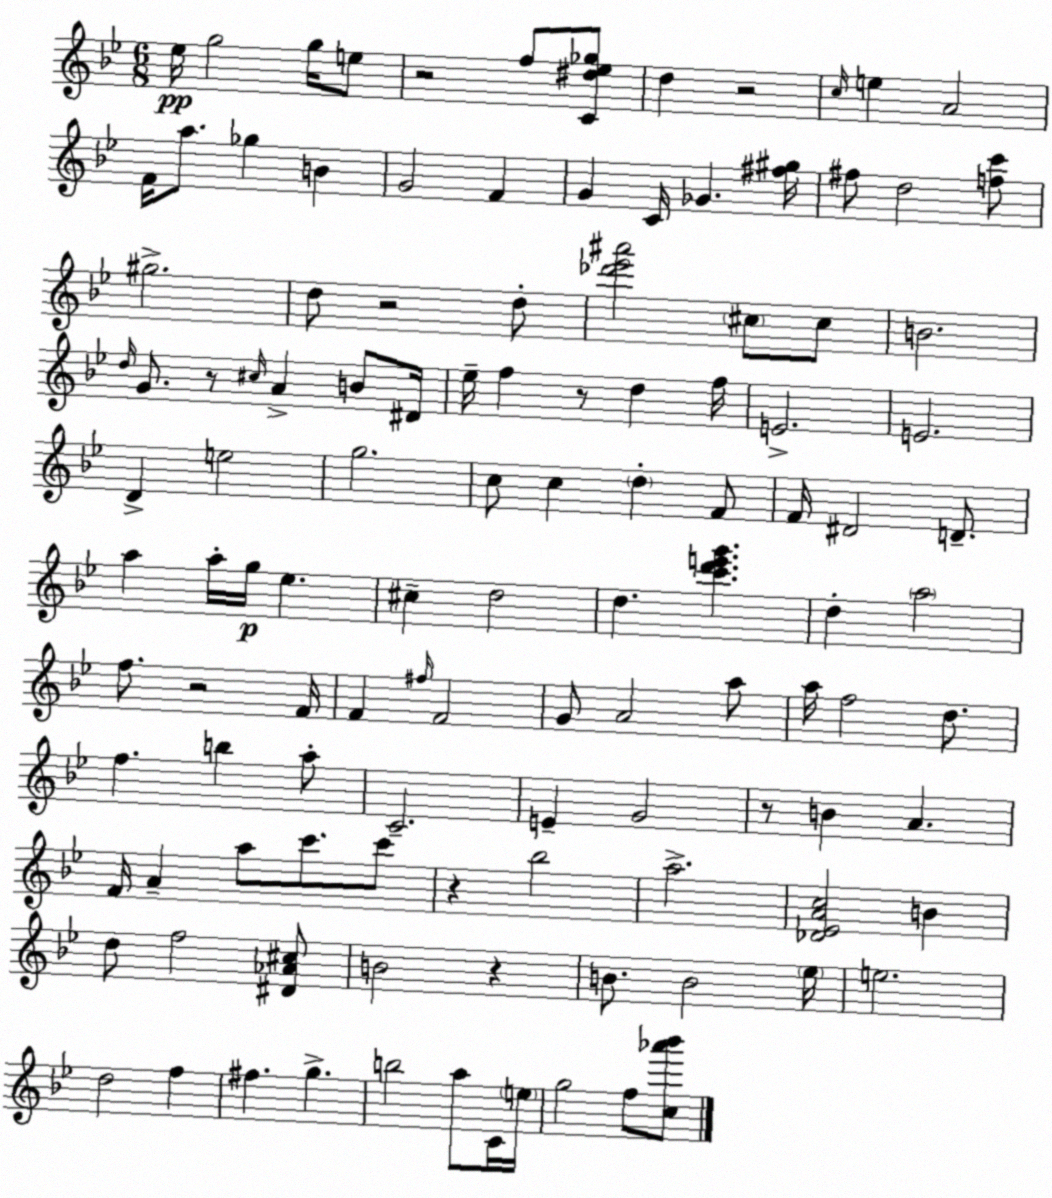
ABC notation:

X:1
T:
M:6/8
L:1/8
K:Bb
!pp!e/2 g4 g/2 =e | z4 f [C^de_g] | d2 z4 | {c/2} =e2 A4 |
F/2 a3/2 _g2 =B2 | G4 F2 | G2 C/2 _G3 [^f^g]/2 | ^f d4 [=fc'] |
!accent!^g6 | d z4 .d | [_d'e'^a']4 ^c ^c | =B6 |
{d/2} G3/2 z {^c/2} !accent!A2 =B ^D/2 | !tenuto!e/2 f2 z d2 f/2 | !accent!=E6 | =E6 |
!accent!D2 =e4 | g6 | c c2 .d2 F | F/2 ^D4 !tenuto!=D3/2 |
a2 .a/2 !p!g/2 e3 | !tenuto!^c2 d4 | d3 [c'd'=e'g']3 | .d2 a4 |
f3/2 z4 F/2 | F2 {^f/2} =F4 | G A4 a | a/2 f4 d3/2 |
f3 =b2 .a | !tenuto!C6 | !tenuto!=E2 G4 | z =B2 A3 |
F/2 !tenuto!A2 a c'3/2 c' | z2 b4 | !accent!a6 | [_DEAc]4 =B2 |
d f4 [^D_A^c] | =B4 z2 | =B3/2 =B4 e/2 | =e6 |
d4 f2 | ^f3 !accent!g3 | =b4 a C/2 =e/2 | g4 f [c_a'b'] |]